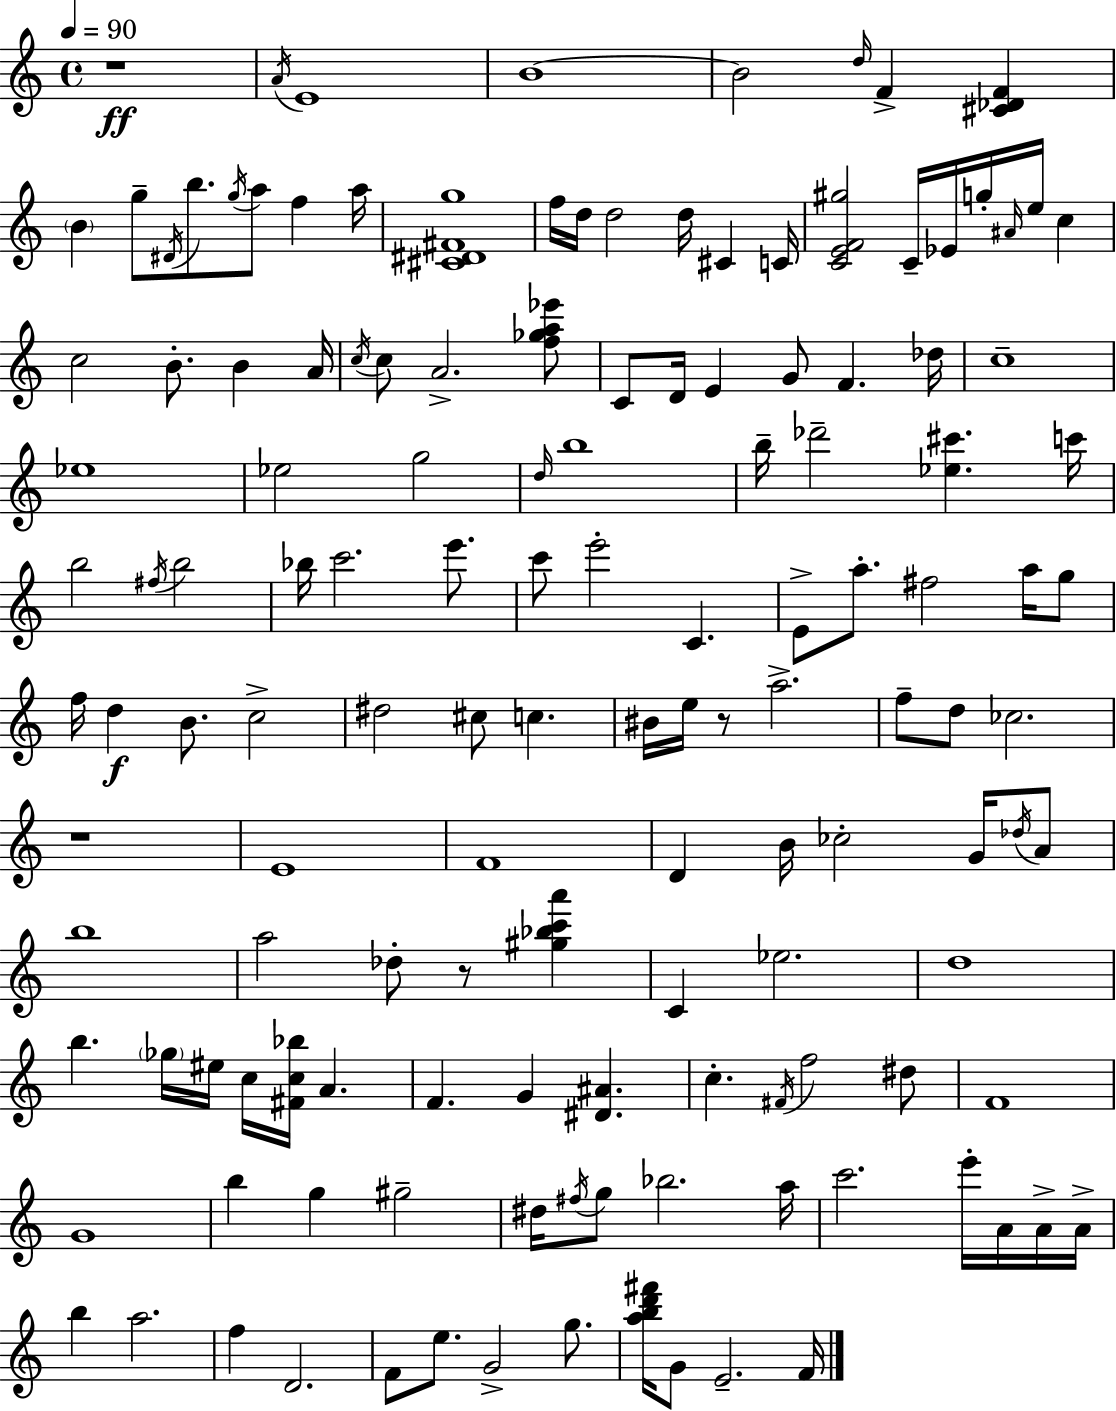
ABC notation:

X:1
T:
M:C
L:1/8
Q:1/4=90
K:Am
!ff!z8 | {/A/2} E8 | B8- | B4 {d/2} !accent!F2 [^C_DF]2 |
B2 !tenuto!g {/^D/2} b3/2 {/g/2} a f2 a/2 | [^C^D^Fg]8 | f/2 d/2 d4 d/2 ^C2 =C/2 | [CEF^g]4 !tenuto!C/2 _E/2 .=g/2 {^A/2} =e/2 c2 |
c4 .B3/2 B2 A/2 | {/c/2} c !accent!A6 [f_ga_e'] | C D/2 E2 G F3 _d/2 | !tenuto!c8 |
_e8 | _e4 g4 | {d/2} b8 | !tenuto!b/2 !tenuto!_d'4 [_e^c']3 =c'/2 |
b4 {/^f/2} b4 | _b/2 c'6 e'3/2 | c' .e'4 C3 | !accent!E .a3/2 ^f4 a/2 g |
f/2 !f!d2 B3/2 !accent!c4 | ^d4 ^c =c3 | ^B/2 e/2 z !accent!a6 | !tenuto!f d _c6 |
z8 | E8 | F8 | D2 B/2 ._c4 G/2 {/_d/2} A |
b8 | a4 ._d z [^g_bc'a']2 | C2 _e6 | d8 |
b3 _g/2 ^e/2 c/2 [^Fc_b]/2 A3 | F3 G2 [^D^A]3 | .c3 {/^F/2} =f4 ^d | F8 |
G8 | b2 g2 !tenuto!^g4 | ^d/2 {/^f/2} g _b6 a/2 | c'6 .e'/2 A/2 !accent!A/2 !accent!A/2 |
b2 a6 | f2 D6 | F e3/2 !accent!G4 g3/2 | [abd'^f']/2 G !tenuto!E6 =F/2 |]